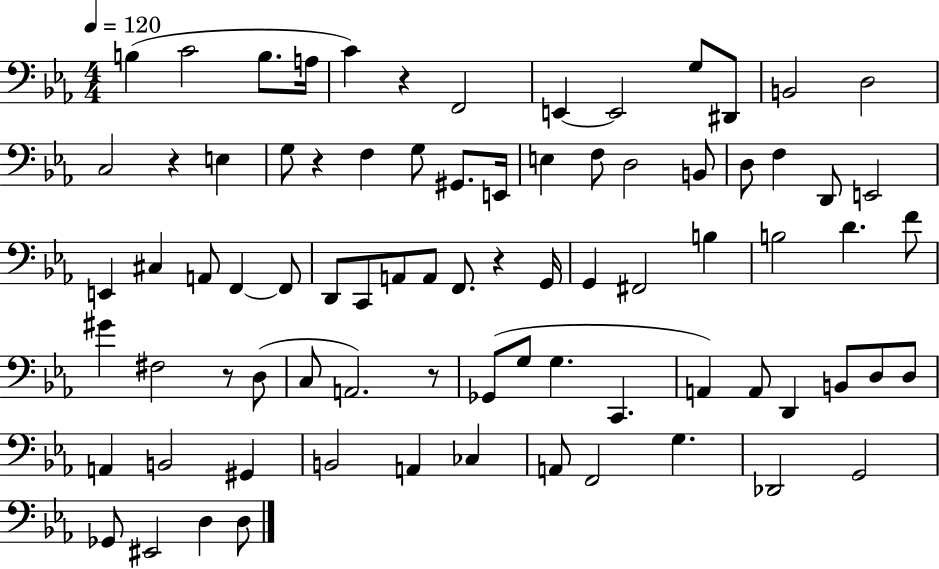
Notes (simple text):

B3/q C4/h B3/e. A3/s C4/q R/q F2/h E2/q E2/h G3/e D#2/e B2/h D3/h C3/h R/q E3/q G3/e R/q F3/q G3/e G#2/e. E2/s E3/q F3/e D3/h B2/e D3/e F3/q D2/e E2/h E2/q C#3/q A2/e F2/q F2/e D2/e C2/e A2/e A2/e F2/e. R/q G2/s G2/q F#2/h B3/q B3/h D4/q. F4/e G#4/q F#3/h R/e D3/e C3/e A2/h. R/e Gb2/e G3/e G3/q. C2/q. A2/q A2/e D2/q B2/e D3/e D3/e A2/q B2/h G#2/q B2/h A2/q Cb3/q A2/e F2/h G3/q. Db2/h G2/h Gb2/e E#2/h D3/q D3/e